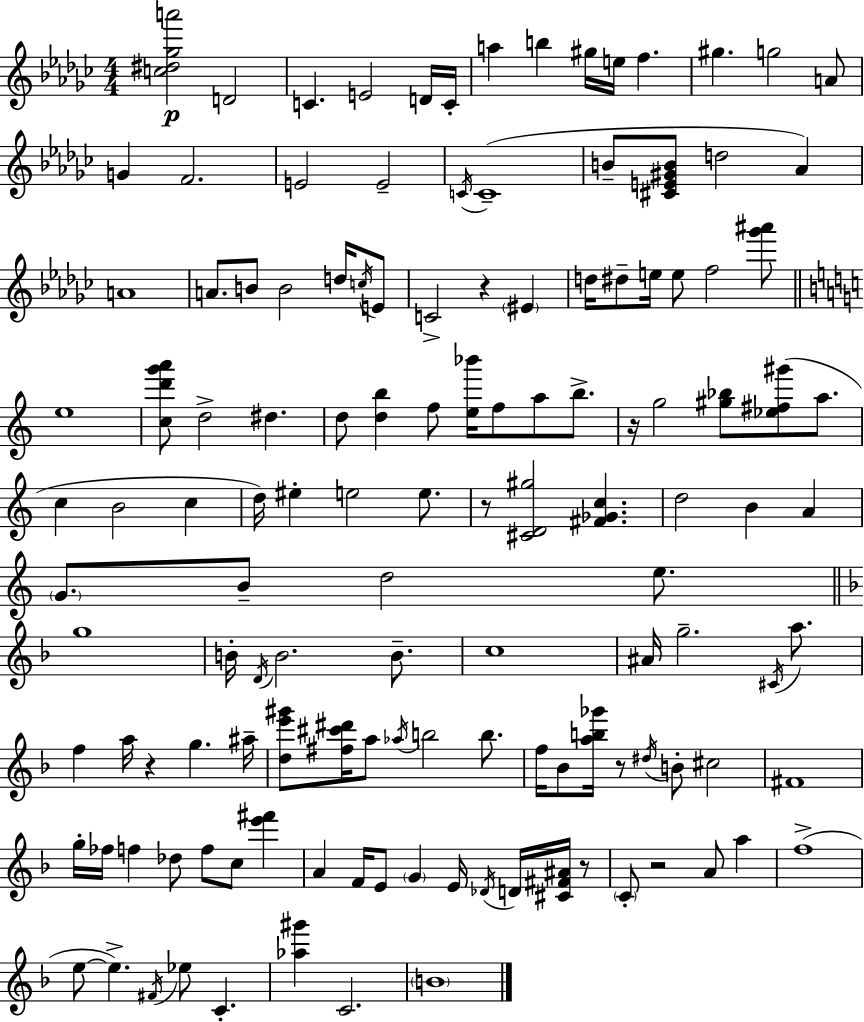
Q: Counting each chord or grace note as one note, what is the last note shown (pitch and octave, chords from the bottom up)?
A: B4